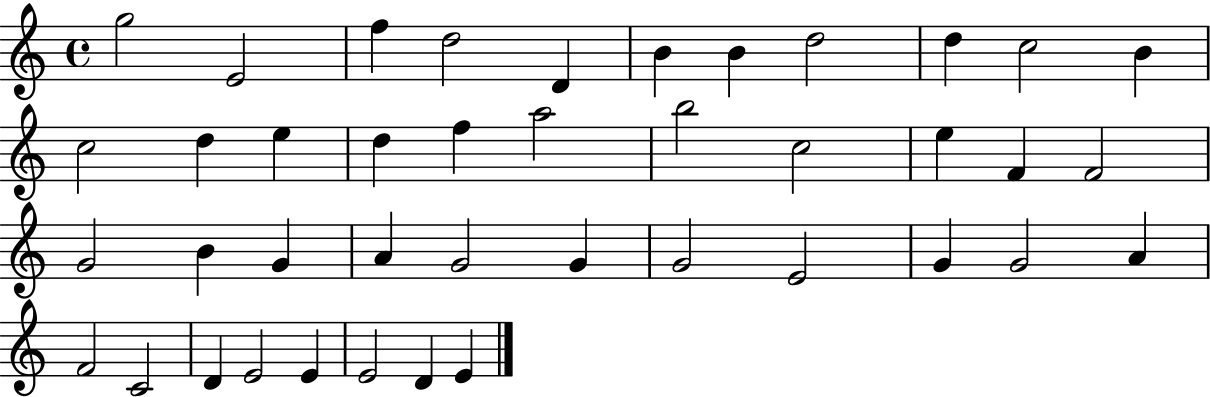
X:1
T:
M:C
L:1/8
K:C
g4 E4 | f2 d4 D2 | B2 B2 d4 | d2 c4 B2 |
c4 d2 e2 | d2 f2 a4 | b4 c4 | e2 F2 F4 |
G4 B2 G2 | A2 G4 G2 | G4 E4 | G2 G4 A2 |
F4 C4 | D2 E4 E2 | E4 D2 E2 |]